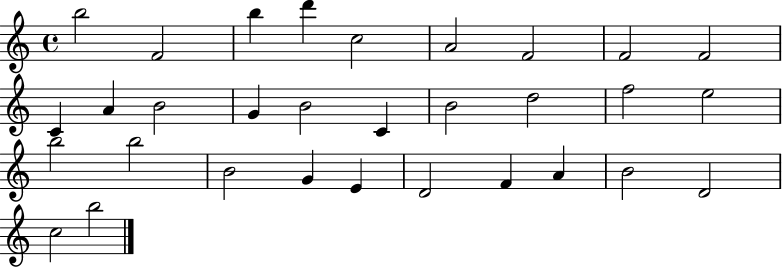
{
  \clef treble
  \time 4/4
  \defaultTimeSignature
  \key c \major
  b''2 f'2 | b''4 d'''4 c''2 | a'2 f'2 | f'2 f'2 | \break c'4 a'4 b'2 | g'4 b'2 c'4 | b'2 d''2 | f''2 e''2 | \break b''2 b''2 | b'2 g'4 e'4 | d'2 f'4 a'4 | b'2 d'2 | \break c''2 b''2 | \bar "|."
}